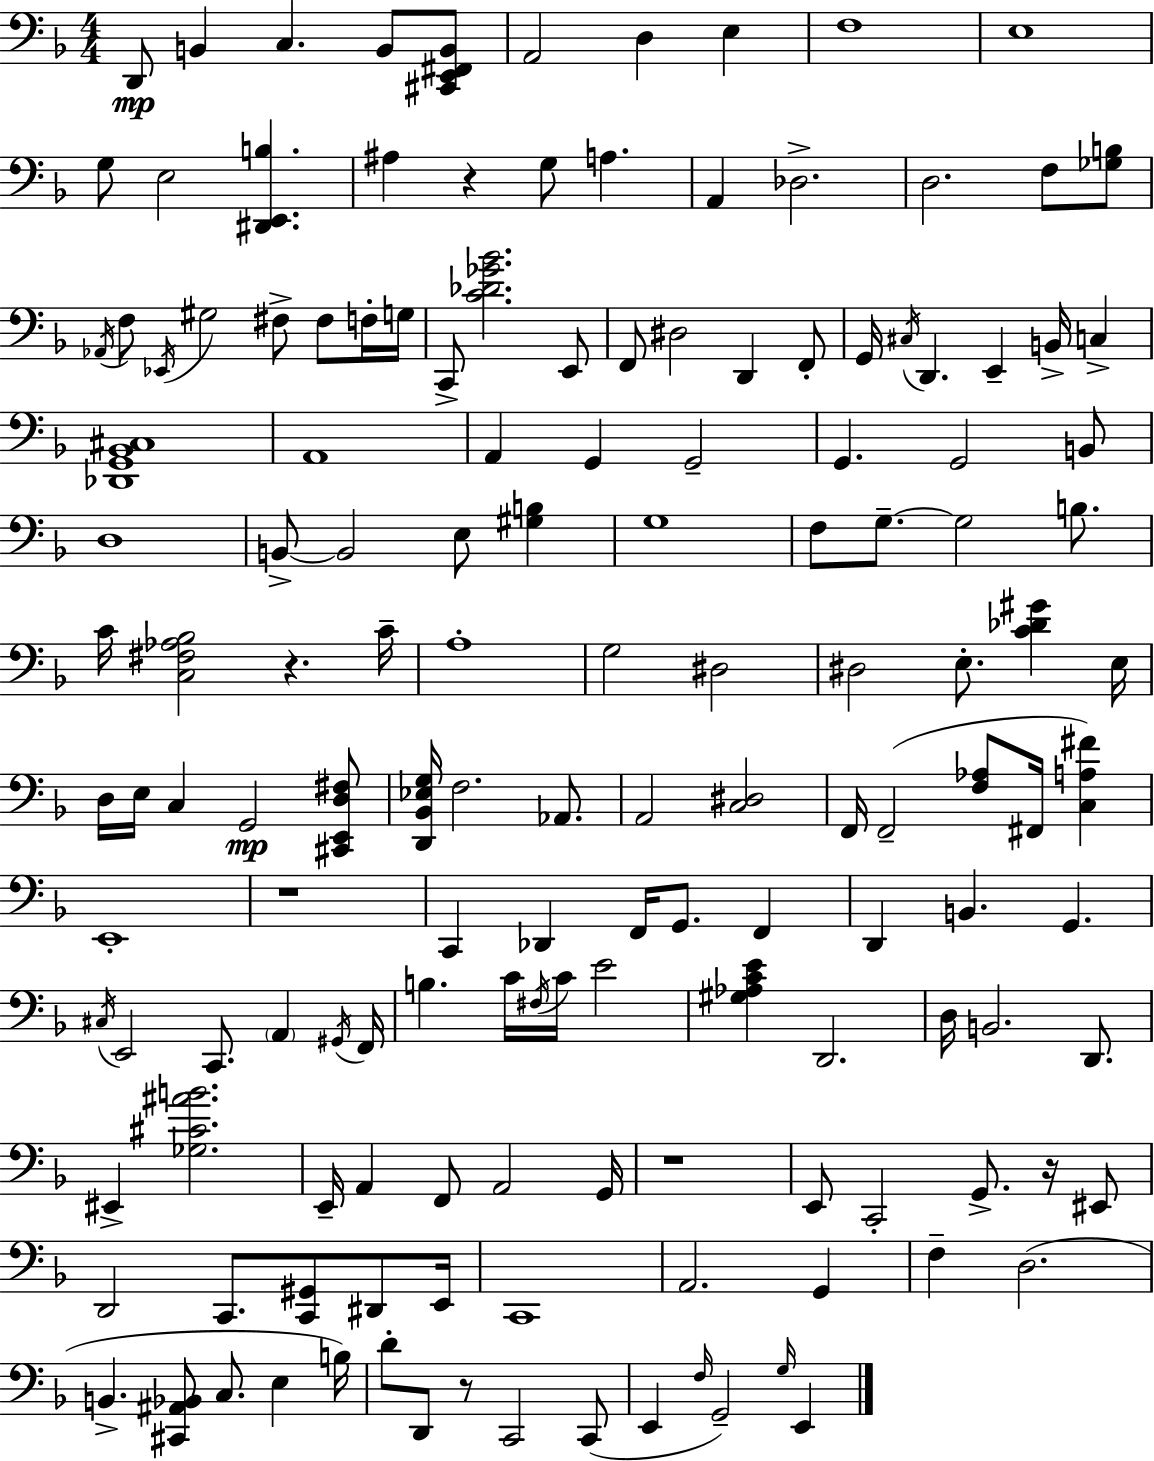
X:1
T:
M:4/4
L:1/8
K:Dm clef=bass
!mp!D,, =B,,2 C,3 =B,, [^C,,E,,^F,,=B,,] | A,,4 D,2 E,2 | F,8 | E,8 |
G, E,4 [^D,,E,,=B,]3 | ^A,2 z2 G, =A,3 | A,,2 !accent!_D,6 | D,6 F, [_G,=B,] |
{/_A,,/2} F, {/_E,,/2} ^G,4 !accent!^F, ^F, .=F,/2 =G,/2 | !accent!C,, [C_D_GB]6 E,, | F,, ^D,4 =D,,2 .F,, | G,,/2 {/^C,/2} D,,3 !tenuto!E,,2 !accent!=B,,/2 !accent!=C,2 |
[_D,,G,,B,,^C,]8 | A,,8 | A,,2 G,,2 !tenuto!G,,4 | G,,3 G,,4 =B,, |
D,8 | !accent!=B,,- =B,,4 E, [^G,=B,]2 | G,8 | F, !tenuto!G,3/2- G,4 =B,3/2 |
C/2 [C,^F,_A,B,]4 z3 !tenuto!C/2 | .A,8 | G,4 ^D,4 | ^D,4 .E,3/2 [C_D^G]2 E,/2 |
D,/2 E,/2 C,2 !mp!G,,4 [^C,,E,,D,^F,] | [D,,B,,_E,G,]/2 F,6 _A,,3/2 | A,,4 [C,^D,]4 | F,,/2 (!tenuto!F,,4 [F,_A,] ^F,,/2 [C,=A,^F]2) |
.E,,8 | z8 | C,,2 _D,,2 F,,/2 G,,3/2 F,,2 | D,,2 =B,,3 G,,3 |
{/^C,/2} E,,4 =C,,3/2 A,,2 {/^G,,/2} F,,/2 | =B,3 C/2 {/^F,/2} C/2 E4 | [^G,_A,CE]2 D,,6 | D,/2 =B,,6 D,,3/2 |
!accent!^E,,2 [_G,^C^A=B]6 | !tenuto!E,,/2 A,,2 F,, A,,4 G,,/2 | z8 | E,, .C,,4 !accent!G,,3/2 z/2 ^E,, |
D,,4 C,,3/2 [C,,^G,,] ^D,, E,,/2 | C,,8 | A,,6 G,,2 | !tenuto!F,2 (D,6 |
!accent!=B,,3 [^C,,^A,,_B,,] =C,3/2 E,2 =B,/2) | .D D,, z C,,4 (C,, | E,,2 {F,/2} !tenuto!G,,4) {G,/2} E,,2 |]